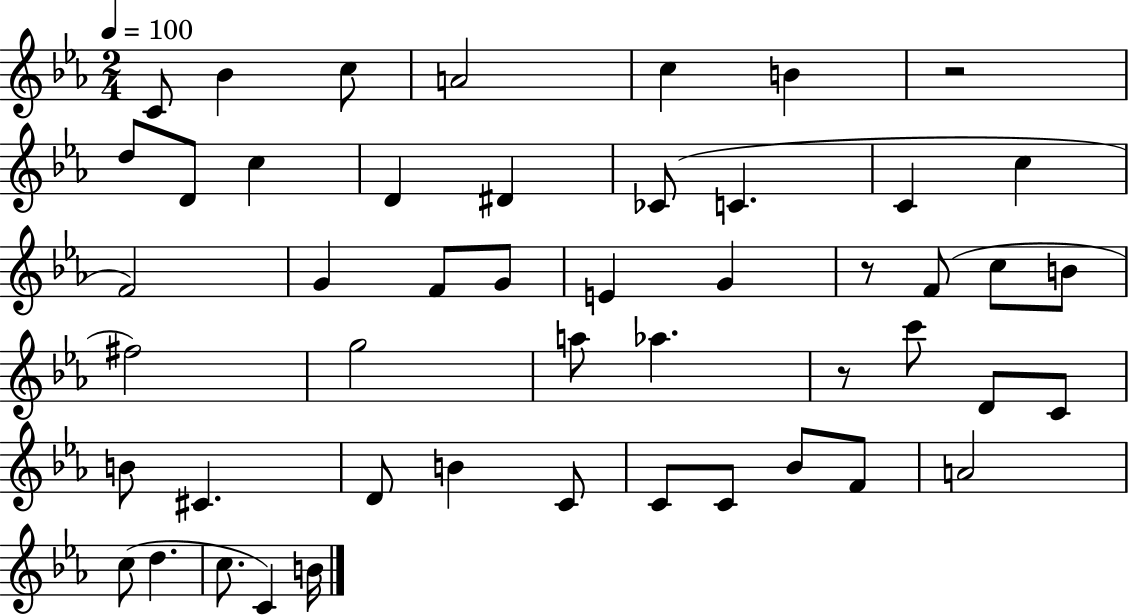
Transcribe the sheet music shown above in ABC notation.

X:1
T:
M:2/4
L:1/8
Q:1/4=100
K:Eb
C B2 c | =A4 | c2 =B2 | z4 |
d D c2 | D2 ^D2 | (_C =C3 | C2 c2 |
F4) | G2 F G | =E2 G2 | z (F c =B |
^f4) | g4 | =a _a3 | z c' D C |
=B ^C3 | D =B2 C | C C B F | =A4 |
(c d3 | c3/2 C2) =B/2 |]